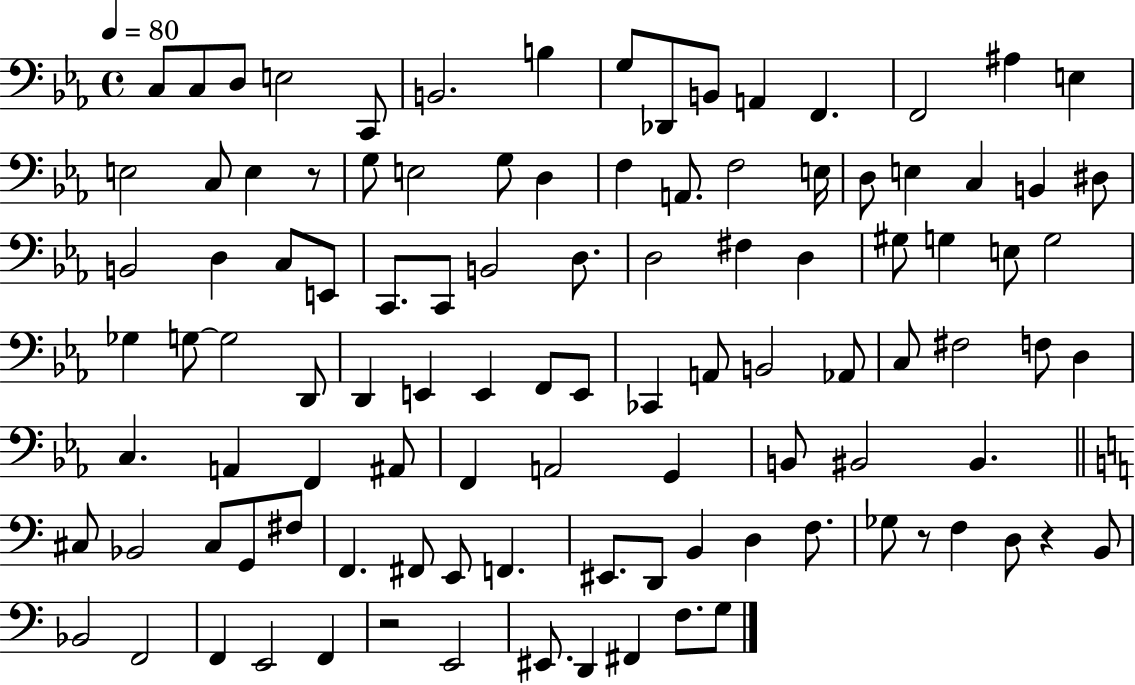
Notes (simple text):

C3/e C3/e D3/e E3/h C2/e B2/h. B3/q G3/e Db2/e B2/e A2/q F2/q. F2/h A#3/q E3/q E3/h C3/e E3/q R/e G3/e E3/h G3/e D3/q F3/q A2/e. F3/h E3/s D3/e E3/q C3/q B2/q D#3/e B2/h D3/q C3/e E2/e C2/e. C2/e B2/h D3/e. D3/h F#3/q D3/q G#3/e G3/q E3/e G3/h Gb3/q G3/e G3/h D2/e D2/q E2/q E2/q F2/e E2/e Cb2/q A2/e B2/h Ab2/e C3/e F#3/h F3/e D3/q C3/q. A2/q F2/q A#2/e F2/q A2/h G2/q B2/e B#2/h B#2/q. C#3/e Bb2/h C#3/e G2/e F#3/e F2/q. F#2/e E2/e F2/q. E#2/e. D2/e B2/q D3/q F3/e. Gb3/e R/e F3/q D3/e R/q B2/e Bb2/h F2/h F2/q E2/h F2/q R/h E2/h E#2/e. D2/q F#2/q F3/e. G3/e